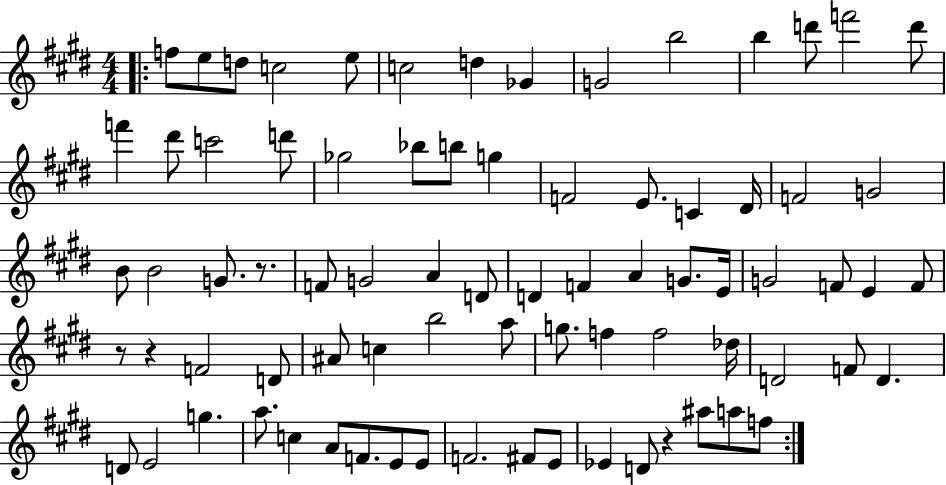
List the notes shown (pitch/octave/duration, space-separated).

F5/e E5/e D5/e C5/h E5/e C5/h D5/q Gb4/q G4/h B5/h B5/q D6/e F6/h D6/e F6/q D#6/e C6/h D6/e Gb5/h Bb5/e B5/e G5/q F4/h E4/e. C4/q D#4/s F4/h G4/h B4/e B4/h G4/e. R/e. F4/e G4/h A4/q D4/e D4/q F4/q A4/q G4/e. E4/s G4/h F4/e E4/q F4/e R/e R/q F4/h D4/e A#4/e C5/q B5/h A5/e G5/e. F5/q F5/h Db5/s D4/h F4/e D4/q. D4/e E4/h G5/q. A5/e. C5/q A4/e F4/e. E4/e E4/e F4/h. F#4/e E4/e Eb4/q D4/e R/q A#5/e A5/e F5/e